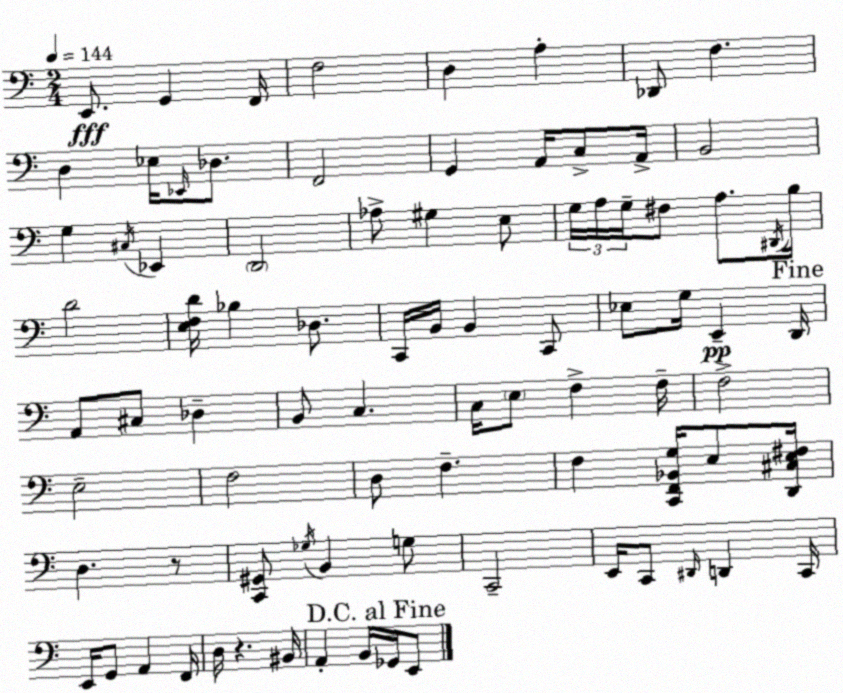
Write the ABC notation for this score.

X:1
T:
M:2/4
L:1/8
Q:1/4=144
K:C clef=bass
!fff!E,,3/2 G,,2 F,,/2 | F,4 | D,2 .A,2 | _D,, F,3 |
D,2 _E,/2 {_E,,/2} _D,3/2 | F,,4 | G,,2 A,,/2 !accent!C, !accent!A,,/2 | B,,4 |
G,2 {/^C,/2} _E,,2 | D,,4 | !accent!_A, ^G,2 E, | (3G,/2 A,/2 !tenuto!G,/2 ^F, A,3/2 {/^D,,/2} B,/2 |
D4 | [E,F,D]/2 _B,2 _D,3/2 | C,,/2 B,,/2 B,,2 C,, | _E, G,/2 !pp!!tenuto!=E,,2 D,,/2 "^Fine"|
A,, ^C, !tenuto!_D,2 | B,, C,3 | C,/2 E, !accent!F,2 !tenuto!F,/2 | !accent!F,4 |
!tenuto!E,4 | F,4 | D, !tenuto!F,3 | F,2 [C,,F,,_B,,G,]/2 E, [D,,^C,E,^F,]/2 |
D,3 z | [C,,^G,,] {/_G,/2} B,,2 =G, | !tenuto!C,,4 | E,,/2 C,, {^D,,/2} =D,,2 C,,/2 |
E,,/2 G,, A,,2 F,,/2 | D,/2 z3 ^B,,/2 | .A,,2 B,,/2 _G,,/2 E,, "^D.C. al Fine"|]